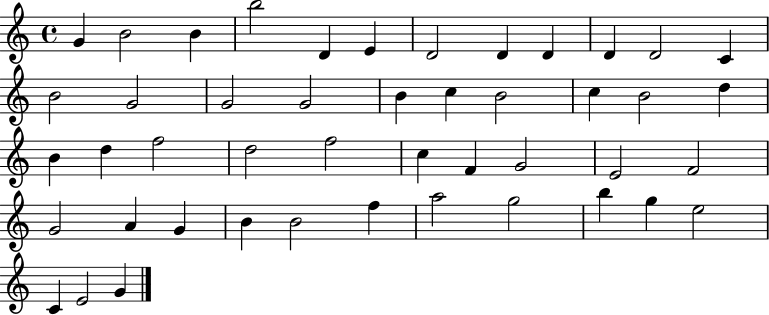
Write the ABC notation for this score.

X:1
T:
M:C
L:1/8
K:C
G2 B4 B2 | b4 D2 E2 | D4 D2 D2 | D2 D4 C2 |
B4 G4 | G4 G4 | B2 c2 B4 | c2 B4 d2 |
B2 d2 f4 | d4 f4 | c2 F2 G4 | E4 F4 |
G4 A2 G2 | B2 B4 f2 | a4 g4 | b2 g2 e4 |
C2 E4 G2 |]